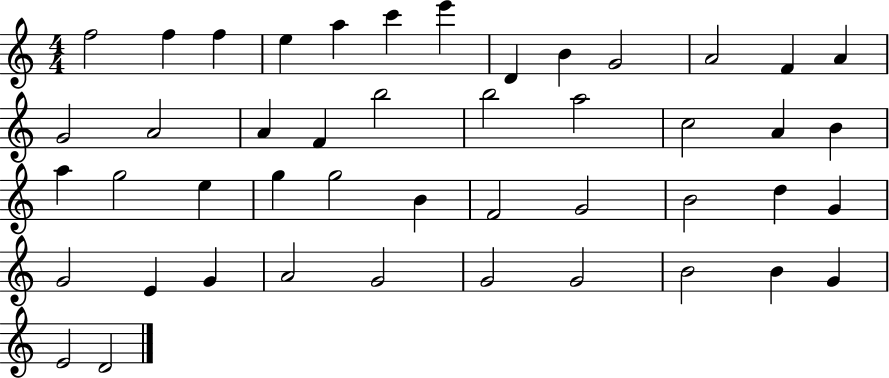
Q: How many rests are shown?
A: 0